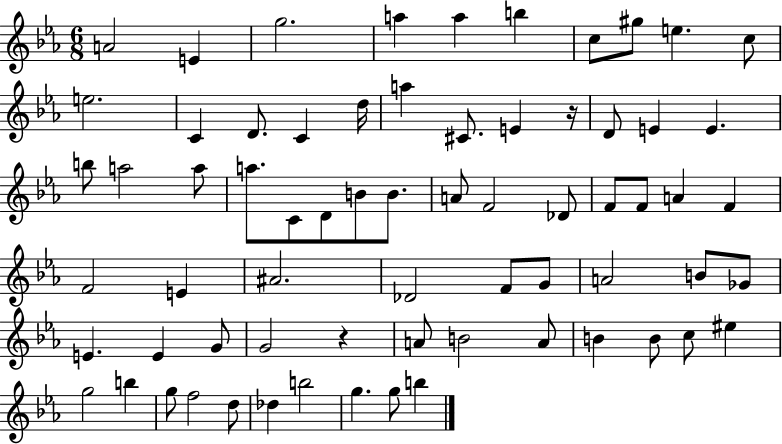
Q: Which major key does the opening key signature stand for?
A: Eb major